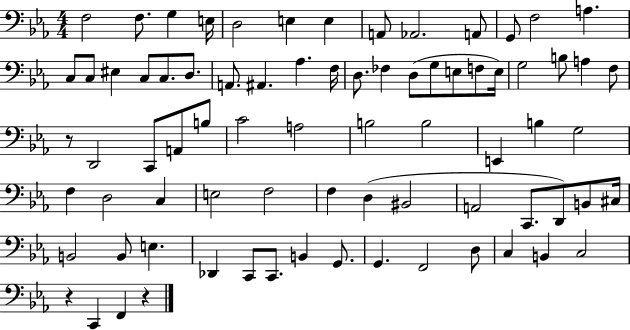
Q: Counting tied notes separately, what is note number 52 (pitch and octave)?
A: D3